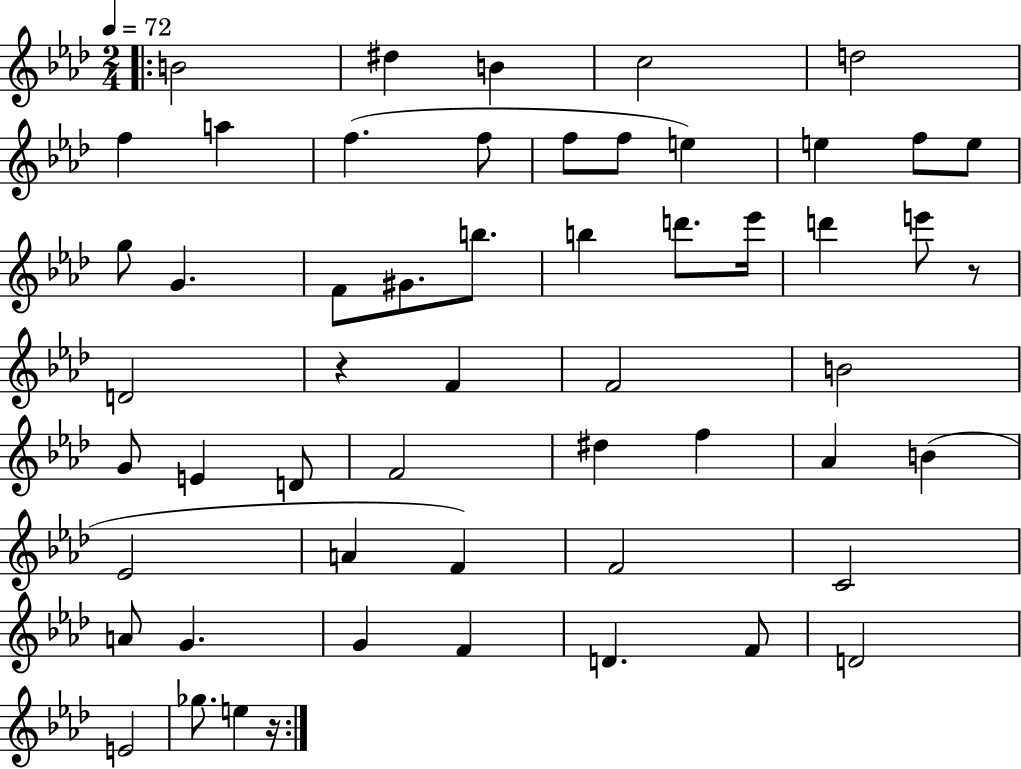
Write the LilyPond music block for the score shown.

{
  \clef treble
  \numericTimeSignature
  \time 2/4
  \key aes \major
  \tempo 4 = 72
  \repeat volta 2 { \bar ".|:" b'2 | dis''4 b'4 | c''2 | d''2 | \break f''4 a''4 | f''4.( f''8 | f''8 f''8 e''4) | e''4 f''8 e''8 | \break g''8 g'4. | f'8 gis'8. b''8. | b''4 d'''8. ees'''16 | d'''4 e'''8 r8 | \break d'2 | r4 f'4 | f'2 | b'2 | \break g'8 e'4 d'8 | f'2 | dis''4 f''4 | aes'4 b'4( | \break ees'2 | a'4 f'4) | f'2 | c'2 | \break a'8 g'4. | g'4 f'4 | d'4. f'8 | d'2 | \break e'2 | ges''8. e''4 r16 | }
}